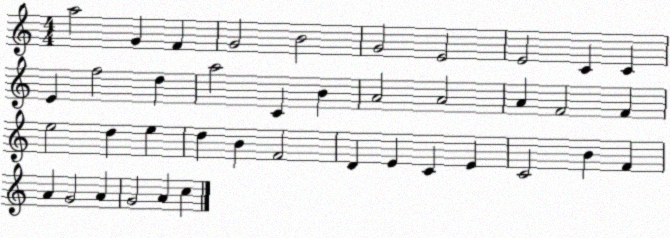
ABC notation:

X:1
T:
M:4/4
L:1/8
K:C
a4 G2 F2 | G4 B4 | G4 E4 | E4 C2 C2 |
E2 f4 d2 | a4 C2 B2 | A4 A4 | A2 F4 F2 |
e4 d2 e2 | d2 B2 F4 | D2 E2 C2 E2 | C4 B2 F2 |
A2 G4 A2 | G4 A2 c2 |]